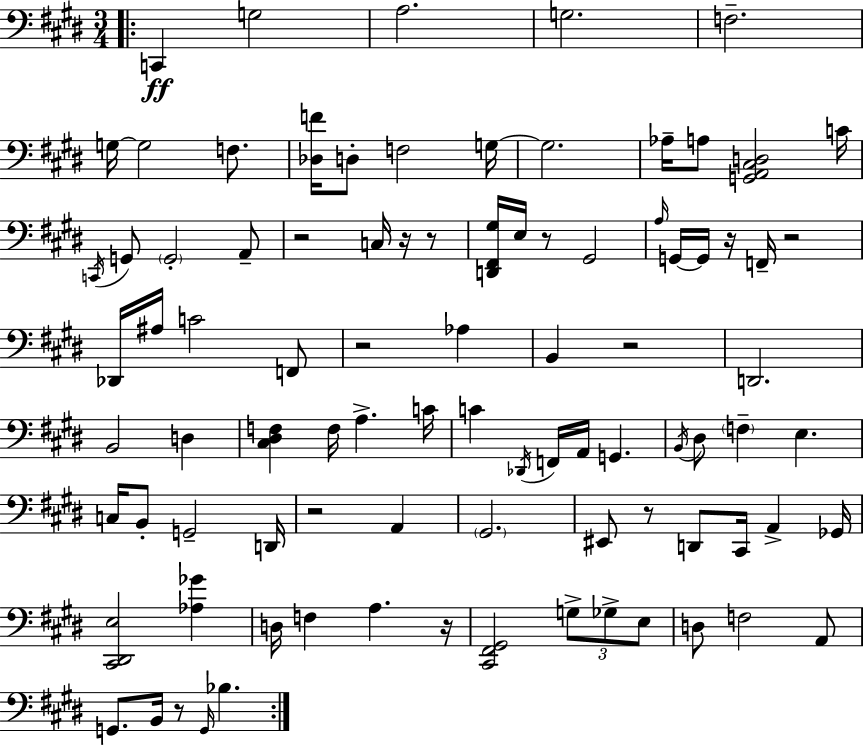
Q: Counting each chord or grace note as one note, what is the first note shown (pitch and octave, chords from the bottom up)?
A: C2